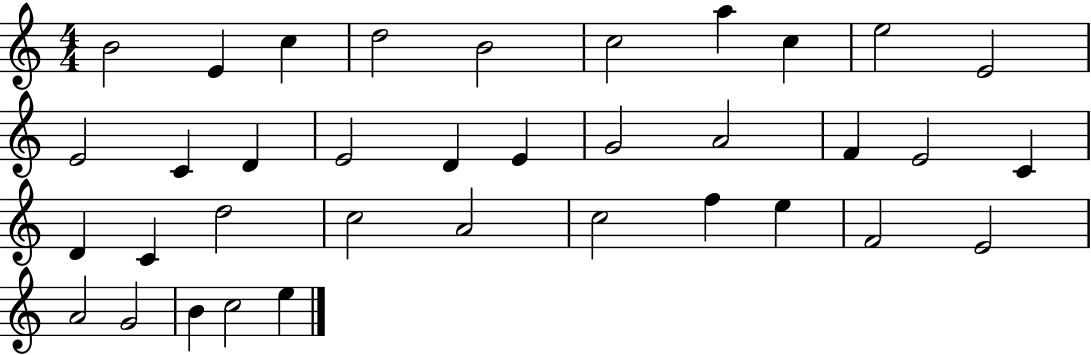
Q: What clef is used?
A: treble